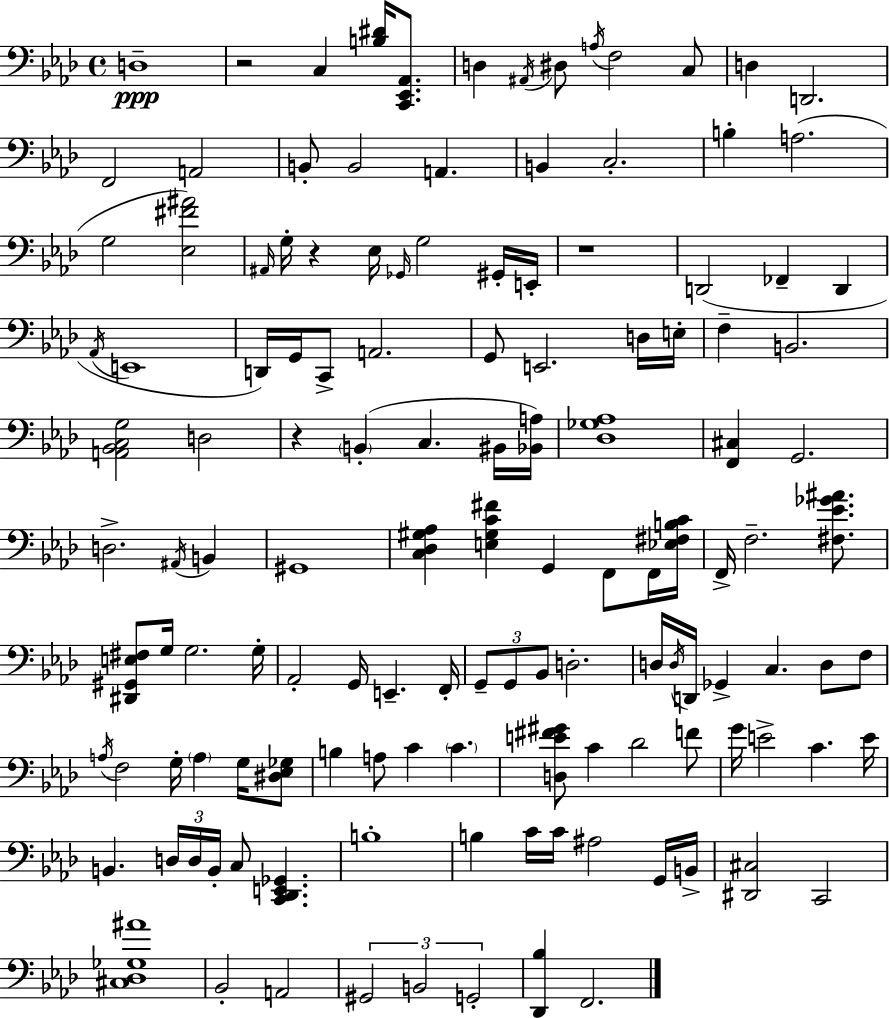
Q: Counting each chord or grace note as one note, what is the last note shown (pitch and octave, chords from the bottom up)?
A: F2